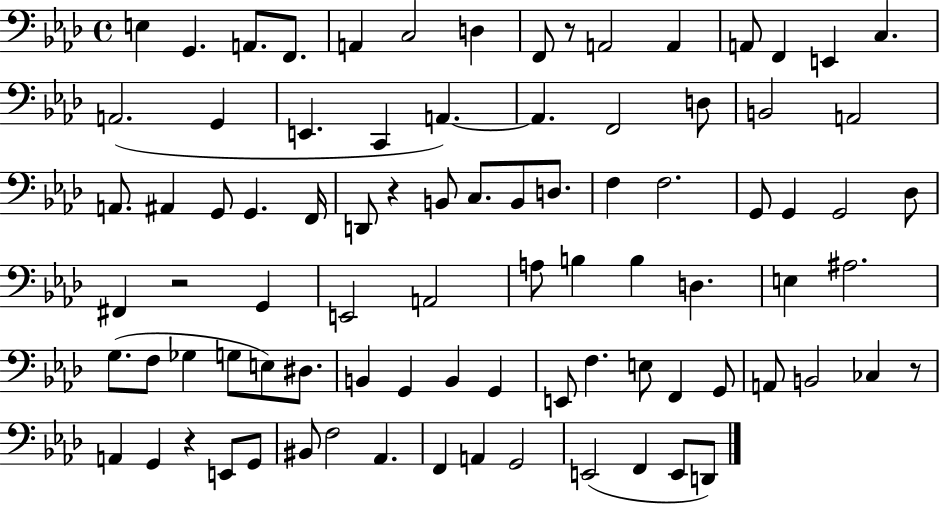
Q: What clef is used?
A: bass